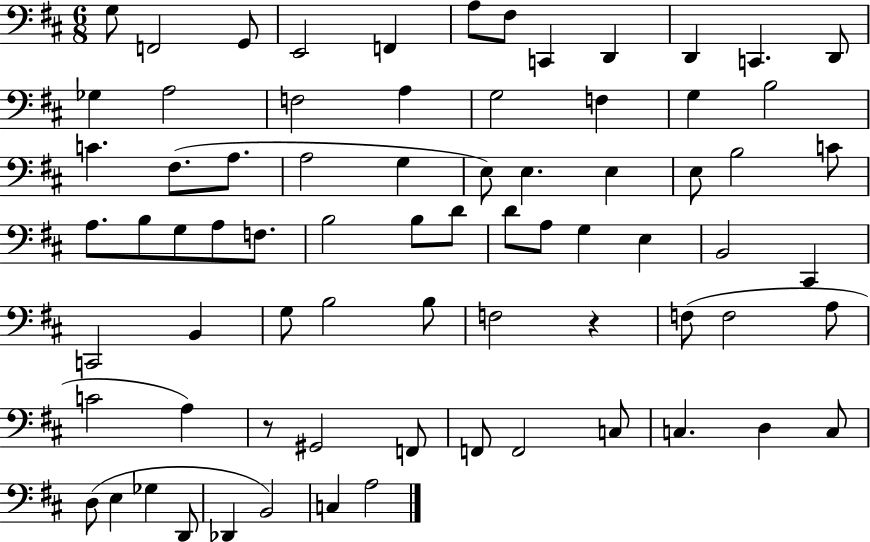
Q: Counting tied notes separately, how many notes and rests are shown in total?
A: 74